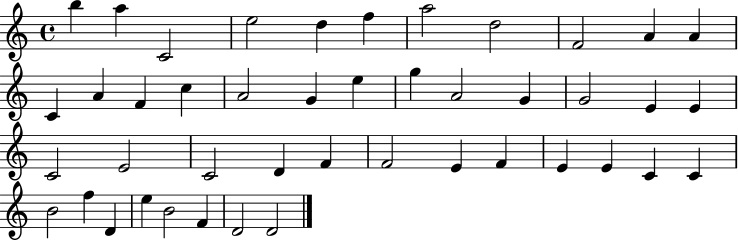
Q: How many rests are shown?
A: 0